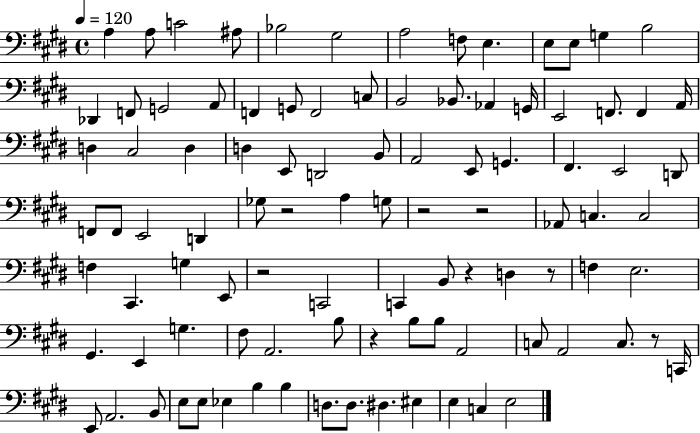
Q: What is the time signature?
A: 4/4